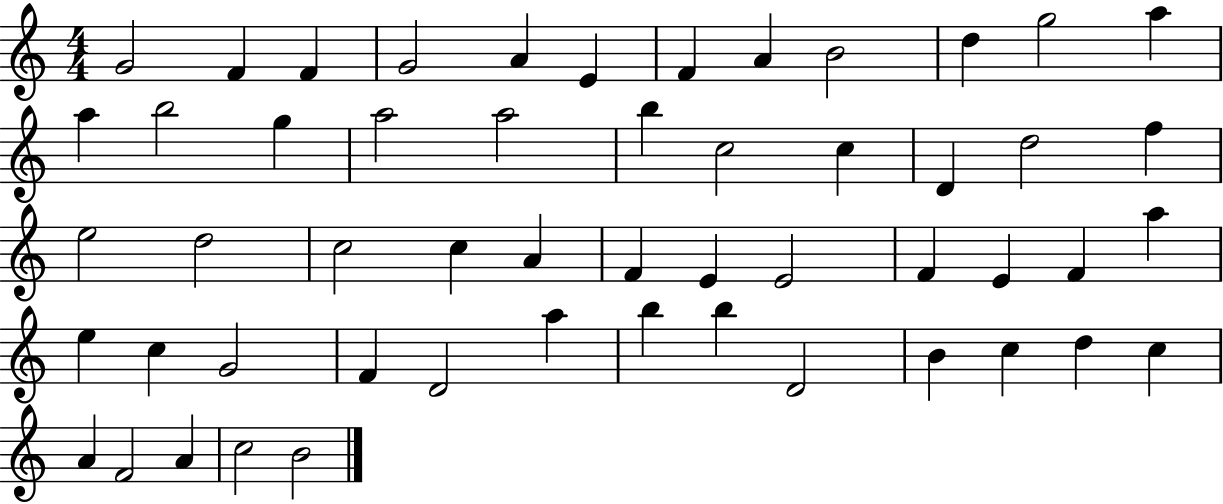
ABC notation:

X:1
T:
M:4/4
L:1/8
K:C
G4 F2 F2 | G4 A2 E2 | F2 A2 B4 | d2 g4 a2 |
a2 b4 g2 | a4 a4 | b2 c4 c2 | D2 d4 f2 |
e4 d4 | c4 c2 A2 | F2 E2 E4 | F2 E2 F2 a2 |
e2 c2 G4 | F2 D4 a2 | b2 b2 D4 | B2 c2 d2 c2 |
A2 F4 A2 | c4 B4 |]